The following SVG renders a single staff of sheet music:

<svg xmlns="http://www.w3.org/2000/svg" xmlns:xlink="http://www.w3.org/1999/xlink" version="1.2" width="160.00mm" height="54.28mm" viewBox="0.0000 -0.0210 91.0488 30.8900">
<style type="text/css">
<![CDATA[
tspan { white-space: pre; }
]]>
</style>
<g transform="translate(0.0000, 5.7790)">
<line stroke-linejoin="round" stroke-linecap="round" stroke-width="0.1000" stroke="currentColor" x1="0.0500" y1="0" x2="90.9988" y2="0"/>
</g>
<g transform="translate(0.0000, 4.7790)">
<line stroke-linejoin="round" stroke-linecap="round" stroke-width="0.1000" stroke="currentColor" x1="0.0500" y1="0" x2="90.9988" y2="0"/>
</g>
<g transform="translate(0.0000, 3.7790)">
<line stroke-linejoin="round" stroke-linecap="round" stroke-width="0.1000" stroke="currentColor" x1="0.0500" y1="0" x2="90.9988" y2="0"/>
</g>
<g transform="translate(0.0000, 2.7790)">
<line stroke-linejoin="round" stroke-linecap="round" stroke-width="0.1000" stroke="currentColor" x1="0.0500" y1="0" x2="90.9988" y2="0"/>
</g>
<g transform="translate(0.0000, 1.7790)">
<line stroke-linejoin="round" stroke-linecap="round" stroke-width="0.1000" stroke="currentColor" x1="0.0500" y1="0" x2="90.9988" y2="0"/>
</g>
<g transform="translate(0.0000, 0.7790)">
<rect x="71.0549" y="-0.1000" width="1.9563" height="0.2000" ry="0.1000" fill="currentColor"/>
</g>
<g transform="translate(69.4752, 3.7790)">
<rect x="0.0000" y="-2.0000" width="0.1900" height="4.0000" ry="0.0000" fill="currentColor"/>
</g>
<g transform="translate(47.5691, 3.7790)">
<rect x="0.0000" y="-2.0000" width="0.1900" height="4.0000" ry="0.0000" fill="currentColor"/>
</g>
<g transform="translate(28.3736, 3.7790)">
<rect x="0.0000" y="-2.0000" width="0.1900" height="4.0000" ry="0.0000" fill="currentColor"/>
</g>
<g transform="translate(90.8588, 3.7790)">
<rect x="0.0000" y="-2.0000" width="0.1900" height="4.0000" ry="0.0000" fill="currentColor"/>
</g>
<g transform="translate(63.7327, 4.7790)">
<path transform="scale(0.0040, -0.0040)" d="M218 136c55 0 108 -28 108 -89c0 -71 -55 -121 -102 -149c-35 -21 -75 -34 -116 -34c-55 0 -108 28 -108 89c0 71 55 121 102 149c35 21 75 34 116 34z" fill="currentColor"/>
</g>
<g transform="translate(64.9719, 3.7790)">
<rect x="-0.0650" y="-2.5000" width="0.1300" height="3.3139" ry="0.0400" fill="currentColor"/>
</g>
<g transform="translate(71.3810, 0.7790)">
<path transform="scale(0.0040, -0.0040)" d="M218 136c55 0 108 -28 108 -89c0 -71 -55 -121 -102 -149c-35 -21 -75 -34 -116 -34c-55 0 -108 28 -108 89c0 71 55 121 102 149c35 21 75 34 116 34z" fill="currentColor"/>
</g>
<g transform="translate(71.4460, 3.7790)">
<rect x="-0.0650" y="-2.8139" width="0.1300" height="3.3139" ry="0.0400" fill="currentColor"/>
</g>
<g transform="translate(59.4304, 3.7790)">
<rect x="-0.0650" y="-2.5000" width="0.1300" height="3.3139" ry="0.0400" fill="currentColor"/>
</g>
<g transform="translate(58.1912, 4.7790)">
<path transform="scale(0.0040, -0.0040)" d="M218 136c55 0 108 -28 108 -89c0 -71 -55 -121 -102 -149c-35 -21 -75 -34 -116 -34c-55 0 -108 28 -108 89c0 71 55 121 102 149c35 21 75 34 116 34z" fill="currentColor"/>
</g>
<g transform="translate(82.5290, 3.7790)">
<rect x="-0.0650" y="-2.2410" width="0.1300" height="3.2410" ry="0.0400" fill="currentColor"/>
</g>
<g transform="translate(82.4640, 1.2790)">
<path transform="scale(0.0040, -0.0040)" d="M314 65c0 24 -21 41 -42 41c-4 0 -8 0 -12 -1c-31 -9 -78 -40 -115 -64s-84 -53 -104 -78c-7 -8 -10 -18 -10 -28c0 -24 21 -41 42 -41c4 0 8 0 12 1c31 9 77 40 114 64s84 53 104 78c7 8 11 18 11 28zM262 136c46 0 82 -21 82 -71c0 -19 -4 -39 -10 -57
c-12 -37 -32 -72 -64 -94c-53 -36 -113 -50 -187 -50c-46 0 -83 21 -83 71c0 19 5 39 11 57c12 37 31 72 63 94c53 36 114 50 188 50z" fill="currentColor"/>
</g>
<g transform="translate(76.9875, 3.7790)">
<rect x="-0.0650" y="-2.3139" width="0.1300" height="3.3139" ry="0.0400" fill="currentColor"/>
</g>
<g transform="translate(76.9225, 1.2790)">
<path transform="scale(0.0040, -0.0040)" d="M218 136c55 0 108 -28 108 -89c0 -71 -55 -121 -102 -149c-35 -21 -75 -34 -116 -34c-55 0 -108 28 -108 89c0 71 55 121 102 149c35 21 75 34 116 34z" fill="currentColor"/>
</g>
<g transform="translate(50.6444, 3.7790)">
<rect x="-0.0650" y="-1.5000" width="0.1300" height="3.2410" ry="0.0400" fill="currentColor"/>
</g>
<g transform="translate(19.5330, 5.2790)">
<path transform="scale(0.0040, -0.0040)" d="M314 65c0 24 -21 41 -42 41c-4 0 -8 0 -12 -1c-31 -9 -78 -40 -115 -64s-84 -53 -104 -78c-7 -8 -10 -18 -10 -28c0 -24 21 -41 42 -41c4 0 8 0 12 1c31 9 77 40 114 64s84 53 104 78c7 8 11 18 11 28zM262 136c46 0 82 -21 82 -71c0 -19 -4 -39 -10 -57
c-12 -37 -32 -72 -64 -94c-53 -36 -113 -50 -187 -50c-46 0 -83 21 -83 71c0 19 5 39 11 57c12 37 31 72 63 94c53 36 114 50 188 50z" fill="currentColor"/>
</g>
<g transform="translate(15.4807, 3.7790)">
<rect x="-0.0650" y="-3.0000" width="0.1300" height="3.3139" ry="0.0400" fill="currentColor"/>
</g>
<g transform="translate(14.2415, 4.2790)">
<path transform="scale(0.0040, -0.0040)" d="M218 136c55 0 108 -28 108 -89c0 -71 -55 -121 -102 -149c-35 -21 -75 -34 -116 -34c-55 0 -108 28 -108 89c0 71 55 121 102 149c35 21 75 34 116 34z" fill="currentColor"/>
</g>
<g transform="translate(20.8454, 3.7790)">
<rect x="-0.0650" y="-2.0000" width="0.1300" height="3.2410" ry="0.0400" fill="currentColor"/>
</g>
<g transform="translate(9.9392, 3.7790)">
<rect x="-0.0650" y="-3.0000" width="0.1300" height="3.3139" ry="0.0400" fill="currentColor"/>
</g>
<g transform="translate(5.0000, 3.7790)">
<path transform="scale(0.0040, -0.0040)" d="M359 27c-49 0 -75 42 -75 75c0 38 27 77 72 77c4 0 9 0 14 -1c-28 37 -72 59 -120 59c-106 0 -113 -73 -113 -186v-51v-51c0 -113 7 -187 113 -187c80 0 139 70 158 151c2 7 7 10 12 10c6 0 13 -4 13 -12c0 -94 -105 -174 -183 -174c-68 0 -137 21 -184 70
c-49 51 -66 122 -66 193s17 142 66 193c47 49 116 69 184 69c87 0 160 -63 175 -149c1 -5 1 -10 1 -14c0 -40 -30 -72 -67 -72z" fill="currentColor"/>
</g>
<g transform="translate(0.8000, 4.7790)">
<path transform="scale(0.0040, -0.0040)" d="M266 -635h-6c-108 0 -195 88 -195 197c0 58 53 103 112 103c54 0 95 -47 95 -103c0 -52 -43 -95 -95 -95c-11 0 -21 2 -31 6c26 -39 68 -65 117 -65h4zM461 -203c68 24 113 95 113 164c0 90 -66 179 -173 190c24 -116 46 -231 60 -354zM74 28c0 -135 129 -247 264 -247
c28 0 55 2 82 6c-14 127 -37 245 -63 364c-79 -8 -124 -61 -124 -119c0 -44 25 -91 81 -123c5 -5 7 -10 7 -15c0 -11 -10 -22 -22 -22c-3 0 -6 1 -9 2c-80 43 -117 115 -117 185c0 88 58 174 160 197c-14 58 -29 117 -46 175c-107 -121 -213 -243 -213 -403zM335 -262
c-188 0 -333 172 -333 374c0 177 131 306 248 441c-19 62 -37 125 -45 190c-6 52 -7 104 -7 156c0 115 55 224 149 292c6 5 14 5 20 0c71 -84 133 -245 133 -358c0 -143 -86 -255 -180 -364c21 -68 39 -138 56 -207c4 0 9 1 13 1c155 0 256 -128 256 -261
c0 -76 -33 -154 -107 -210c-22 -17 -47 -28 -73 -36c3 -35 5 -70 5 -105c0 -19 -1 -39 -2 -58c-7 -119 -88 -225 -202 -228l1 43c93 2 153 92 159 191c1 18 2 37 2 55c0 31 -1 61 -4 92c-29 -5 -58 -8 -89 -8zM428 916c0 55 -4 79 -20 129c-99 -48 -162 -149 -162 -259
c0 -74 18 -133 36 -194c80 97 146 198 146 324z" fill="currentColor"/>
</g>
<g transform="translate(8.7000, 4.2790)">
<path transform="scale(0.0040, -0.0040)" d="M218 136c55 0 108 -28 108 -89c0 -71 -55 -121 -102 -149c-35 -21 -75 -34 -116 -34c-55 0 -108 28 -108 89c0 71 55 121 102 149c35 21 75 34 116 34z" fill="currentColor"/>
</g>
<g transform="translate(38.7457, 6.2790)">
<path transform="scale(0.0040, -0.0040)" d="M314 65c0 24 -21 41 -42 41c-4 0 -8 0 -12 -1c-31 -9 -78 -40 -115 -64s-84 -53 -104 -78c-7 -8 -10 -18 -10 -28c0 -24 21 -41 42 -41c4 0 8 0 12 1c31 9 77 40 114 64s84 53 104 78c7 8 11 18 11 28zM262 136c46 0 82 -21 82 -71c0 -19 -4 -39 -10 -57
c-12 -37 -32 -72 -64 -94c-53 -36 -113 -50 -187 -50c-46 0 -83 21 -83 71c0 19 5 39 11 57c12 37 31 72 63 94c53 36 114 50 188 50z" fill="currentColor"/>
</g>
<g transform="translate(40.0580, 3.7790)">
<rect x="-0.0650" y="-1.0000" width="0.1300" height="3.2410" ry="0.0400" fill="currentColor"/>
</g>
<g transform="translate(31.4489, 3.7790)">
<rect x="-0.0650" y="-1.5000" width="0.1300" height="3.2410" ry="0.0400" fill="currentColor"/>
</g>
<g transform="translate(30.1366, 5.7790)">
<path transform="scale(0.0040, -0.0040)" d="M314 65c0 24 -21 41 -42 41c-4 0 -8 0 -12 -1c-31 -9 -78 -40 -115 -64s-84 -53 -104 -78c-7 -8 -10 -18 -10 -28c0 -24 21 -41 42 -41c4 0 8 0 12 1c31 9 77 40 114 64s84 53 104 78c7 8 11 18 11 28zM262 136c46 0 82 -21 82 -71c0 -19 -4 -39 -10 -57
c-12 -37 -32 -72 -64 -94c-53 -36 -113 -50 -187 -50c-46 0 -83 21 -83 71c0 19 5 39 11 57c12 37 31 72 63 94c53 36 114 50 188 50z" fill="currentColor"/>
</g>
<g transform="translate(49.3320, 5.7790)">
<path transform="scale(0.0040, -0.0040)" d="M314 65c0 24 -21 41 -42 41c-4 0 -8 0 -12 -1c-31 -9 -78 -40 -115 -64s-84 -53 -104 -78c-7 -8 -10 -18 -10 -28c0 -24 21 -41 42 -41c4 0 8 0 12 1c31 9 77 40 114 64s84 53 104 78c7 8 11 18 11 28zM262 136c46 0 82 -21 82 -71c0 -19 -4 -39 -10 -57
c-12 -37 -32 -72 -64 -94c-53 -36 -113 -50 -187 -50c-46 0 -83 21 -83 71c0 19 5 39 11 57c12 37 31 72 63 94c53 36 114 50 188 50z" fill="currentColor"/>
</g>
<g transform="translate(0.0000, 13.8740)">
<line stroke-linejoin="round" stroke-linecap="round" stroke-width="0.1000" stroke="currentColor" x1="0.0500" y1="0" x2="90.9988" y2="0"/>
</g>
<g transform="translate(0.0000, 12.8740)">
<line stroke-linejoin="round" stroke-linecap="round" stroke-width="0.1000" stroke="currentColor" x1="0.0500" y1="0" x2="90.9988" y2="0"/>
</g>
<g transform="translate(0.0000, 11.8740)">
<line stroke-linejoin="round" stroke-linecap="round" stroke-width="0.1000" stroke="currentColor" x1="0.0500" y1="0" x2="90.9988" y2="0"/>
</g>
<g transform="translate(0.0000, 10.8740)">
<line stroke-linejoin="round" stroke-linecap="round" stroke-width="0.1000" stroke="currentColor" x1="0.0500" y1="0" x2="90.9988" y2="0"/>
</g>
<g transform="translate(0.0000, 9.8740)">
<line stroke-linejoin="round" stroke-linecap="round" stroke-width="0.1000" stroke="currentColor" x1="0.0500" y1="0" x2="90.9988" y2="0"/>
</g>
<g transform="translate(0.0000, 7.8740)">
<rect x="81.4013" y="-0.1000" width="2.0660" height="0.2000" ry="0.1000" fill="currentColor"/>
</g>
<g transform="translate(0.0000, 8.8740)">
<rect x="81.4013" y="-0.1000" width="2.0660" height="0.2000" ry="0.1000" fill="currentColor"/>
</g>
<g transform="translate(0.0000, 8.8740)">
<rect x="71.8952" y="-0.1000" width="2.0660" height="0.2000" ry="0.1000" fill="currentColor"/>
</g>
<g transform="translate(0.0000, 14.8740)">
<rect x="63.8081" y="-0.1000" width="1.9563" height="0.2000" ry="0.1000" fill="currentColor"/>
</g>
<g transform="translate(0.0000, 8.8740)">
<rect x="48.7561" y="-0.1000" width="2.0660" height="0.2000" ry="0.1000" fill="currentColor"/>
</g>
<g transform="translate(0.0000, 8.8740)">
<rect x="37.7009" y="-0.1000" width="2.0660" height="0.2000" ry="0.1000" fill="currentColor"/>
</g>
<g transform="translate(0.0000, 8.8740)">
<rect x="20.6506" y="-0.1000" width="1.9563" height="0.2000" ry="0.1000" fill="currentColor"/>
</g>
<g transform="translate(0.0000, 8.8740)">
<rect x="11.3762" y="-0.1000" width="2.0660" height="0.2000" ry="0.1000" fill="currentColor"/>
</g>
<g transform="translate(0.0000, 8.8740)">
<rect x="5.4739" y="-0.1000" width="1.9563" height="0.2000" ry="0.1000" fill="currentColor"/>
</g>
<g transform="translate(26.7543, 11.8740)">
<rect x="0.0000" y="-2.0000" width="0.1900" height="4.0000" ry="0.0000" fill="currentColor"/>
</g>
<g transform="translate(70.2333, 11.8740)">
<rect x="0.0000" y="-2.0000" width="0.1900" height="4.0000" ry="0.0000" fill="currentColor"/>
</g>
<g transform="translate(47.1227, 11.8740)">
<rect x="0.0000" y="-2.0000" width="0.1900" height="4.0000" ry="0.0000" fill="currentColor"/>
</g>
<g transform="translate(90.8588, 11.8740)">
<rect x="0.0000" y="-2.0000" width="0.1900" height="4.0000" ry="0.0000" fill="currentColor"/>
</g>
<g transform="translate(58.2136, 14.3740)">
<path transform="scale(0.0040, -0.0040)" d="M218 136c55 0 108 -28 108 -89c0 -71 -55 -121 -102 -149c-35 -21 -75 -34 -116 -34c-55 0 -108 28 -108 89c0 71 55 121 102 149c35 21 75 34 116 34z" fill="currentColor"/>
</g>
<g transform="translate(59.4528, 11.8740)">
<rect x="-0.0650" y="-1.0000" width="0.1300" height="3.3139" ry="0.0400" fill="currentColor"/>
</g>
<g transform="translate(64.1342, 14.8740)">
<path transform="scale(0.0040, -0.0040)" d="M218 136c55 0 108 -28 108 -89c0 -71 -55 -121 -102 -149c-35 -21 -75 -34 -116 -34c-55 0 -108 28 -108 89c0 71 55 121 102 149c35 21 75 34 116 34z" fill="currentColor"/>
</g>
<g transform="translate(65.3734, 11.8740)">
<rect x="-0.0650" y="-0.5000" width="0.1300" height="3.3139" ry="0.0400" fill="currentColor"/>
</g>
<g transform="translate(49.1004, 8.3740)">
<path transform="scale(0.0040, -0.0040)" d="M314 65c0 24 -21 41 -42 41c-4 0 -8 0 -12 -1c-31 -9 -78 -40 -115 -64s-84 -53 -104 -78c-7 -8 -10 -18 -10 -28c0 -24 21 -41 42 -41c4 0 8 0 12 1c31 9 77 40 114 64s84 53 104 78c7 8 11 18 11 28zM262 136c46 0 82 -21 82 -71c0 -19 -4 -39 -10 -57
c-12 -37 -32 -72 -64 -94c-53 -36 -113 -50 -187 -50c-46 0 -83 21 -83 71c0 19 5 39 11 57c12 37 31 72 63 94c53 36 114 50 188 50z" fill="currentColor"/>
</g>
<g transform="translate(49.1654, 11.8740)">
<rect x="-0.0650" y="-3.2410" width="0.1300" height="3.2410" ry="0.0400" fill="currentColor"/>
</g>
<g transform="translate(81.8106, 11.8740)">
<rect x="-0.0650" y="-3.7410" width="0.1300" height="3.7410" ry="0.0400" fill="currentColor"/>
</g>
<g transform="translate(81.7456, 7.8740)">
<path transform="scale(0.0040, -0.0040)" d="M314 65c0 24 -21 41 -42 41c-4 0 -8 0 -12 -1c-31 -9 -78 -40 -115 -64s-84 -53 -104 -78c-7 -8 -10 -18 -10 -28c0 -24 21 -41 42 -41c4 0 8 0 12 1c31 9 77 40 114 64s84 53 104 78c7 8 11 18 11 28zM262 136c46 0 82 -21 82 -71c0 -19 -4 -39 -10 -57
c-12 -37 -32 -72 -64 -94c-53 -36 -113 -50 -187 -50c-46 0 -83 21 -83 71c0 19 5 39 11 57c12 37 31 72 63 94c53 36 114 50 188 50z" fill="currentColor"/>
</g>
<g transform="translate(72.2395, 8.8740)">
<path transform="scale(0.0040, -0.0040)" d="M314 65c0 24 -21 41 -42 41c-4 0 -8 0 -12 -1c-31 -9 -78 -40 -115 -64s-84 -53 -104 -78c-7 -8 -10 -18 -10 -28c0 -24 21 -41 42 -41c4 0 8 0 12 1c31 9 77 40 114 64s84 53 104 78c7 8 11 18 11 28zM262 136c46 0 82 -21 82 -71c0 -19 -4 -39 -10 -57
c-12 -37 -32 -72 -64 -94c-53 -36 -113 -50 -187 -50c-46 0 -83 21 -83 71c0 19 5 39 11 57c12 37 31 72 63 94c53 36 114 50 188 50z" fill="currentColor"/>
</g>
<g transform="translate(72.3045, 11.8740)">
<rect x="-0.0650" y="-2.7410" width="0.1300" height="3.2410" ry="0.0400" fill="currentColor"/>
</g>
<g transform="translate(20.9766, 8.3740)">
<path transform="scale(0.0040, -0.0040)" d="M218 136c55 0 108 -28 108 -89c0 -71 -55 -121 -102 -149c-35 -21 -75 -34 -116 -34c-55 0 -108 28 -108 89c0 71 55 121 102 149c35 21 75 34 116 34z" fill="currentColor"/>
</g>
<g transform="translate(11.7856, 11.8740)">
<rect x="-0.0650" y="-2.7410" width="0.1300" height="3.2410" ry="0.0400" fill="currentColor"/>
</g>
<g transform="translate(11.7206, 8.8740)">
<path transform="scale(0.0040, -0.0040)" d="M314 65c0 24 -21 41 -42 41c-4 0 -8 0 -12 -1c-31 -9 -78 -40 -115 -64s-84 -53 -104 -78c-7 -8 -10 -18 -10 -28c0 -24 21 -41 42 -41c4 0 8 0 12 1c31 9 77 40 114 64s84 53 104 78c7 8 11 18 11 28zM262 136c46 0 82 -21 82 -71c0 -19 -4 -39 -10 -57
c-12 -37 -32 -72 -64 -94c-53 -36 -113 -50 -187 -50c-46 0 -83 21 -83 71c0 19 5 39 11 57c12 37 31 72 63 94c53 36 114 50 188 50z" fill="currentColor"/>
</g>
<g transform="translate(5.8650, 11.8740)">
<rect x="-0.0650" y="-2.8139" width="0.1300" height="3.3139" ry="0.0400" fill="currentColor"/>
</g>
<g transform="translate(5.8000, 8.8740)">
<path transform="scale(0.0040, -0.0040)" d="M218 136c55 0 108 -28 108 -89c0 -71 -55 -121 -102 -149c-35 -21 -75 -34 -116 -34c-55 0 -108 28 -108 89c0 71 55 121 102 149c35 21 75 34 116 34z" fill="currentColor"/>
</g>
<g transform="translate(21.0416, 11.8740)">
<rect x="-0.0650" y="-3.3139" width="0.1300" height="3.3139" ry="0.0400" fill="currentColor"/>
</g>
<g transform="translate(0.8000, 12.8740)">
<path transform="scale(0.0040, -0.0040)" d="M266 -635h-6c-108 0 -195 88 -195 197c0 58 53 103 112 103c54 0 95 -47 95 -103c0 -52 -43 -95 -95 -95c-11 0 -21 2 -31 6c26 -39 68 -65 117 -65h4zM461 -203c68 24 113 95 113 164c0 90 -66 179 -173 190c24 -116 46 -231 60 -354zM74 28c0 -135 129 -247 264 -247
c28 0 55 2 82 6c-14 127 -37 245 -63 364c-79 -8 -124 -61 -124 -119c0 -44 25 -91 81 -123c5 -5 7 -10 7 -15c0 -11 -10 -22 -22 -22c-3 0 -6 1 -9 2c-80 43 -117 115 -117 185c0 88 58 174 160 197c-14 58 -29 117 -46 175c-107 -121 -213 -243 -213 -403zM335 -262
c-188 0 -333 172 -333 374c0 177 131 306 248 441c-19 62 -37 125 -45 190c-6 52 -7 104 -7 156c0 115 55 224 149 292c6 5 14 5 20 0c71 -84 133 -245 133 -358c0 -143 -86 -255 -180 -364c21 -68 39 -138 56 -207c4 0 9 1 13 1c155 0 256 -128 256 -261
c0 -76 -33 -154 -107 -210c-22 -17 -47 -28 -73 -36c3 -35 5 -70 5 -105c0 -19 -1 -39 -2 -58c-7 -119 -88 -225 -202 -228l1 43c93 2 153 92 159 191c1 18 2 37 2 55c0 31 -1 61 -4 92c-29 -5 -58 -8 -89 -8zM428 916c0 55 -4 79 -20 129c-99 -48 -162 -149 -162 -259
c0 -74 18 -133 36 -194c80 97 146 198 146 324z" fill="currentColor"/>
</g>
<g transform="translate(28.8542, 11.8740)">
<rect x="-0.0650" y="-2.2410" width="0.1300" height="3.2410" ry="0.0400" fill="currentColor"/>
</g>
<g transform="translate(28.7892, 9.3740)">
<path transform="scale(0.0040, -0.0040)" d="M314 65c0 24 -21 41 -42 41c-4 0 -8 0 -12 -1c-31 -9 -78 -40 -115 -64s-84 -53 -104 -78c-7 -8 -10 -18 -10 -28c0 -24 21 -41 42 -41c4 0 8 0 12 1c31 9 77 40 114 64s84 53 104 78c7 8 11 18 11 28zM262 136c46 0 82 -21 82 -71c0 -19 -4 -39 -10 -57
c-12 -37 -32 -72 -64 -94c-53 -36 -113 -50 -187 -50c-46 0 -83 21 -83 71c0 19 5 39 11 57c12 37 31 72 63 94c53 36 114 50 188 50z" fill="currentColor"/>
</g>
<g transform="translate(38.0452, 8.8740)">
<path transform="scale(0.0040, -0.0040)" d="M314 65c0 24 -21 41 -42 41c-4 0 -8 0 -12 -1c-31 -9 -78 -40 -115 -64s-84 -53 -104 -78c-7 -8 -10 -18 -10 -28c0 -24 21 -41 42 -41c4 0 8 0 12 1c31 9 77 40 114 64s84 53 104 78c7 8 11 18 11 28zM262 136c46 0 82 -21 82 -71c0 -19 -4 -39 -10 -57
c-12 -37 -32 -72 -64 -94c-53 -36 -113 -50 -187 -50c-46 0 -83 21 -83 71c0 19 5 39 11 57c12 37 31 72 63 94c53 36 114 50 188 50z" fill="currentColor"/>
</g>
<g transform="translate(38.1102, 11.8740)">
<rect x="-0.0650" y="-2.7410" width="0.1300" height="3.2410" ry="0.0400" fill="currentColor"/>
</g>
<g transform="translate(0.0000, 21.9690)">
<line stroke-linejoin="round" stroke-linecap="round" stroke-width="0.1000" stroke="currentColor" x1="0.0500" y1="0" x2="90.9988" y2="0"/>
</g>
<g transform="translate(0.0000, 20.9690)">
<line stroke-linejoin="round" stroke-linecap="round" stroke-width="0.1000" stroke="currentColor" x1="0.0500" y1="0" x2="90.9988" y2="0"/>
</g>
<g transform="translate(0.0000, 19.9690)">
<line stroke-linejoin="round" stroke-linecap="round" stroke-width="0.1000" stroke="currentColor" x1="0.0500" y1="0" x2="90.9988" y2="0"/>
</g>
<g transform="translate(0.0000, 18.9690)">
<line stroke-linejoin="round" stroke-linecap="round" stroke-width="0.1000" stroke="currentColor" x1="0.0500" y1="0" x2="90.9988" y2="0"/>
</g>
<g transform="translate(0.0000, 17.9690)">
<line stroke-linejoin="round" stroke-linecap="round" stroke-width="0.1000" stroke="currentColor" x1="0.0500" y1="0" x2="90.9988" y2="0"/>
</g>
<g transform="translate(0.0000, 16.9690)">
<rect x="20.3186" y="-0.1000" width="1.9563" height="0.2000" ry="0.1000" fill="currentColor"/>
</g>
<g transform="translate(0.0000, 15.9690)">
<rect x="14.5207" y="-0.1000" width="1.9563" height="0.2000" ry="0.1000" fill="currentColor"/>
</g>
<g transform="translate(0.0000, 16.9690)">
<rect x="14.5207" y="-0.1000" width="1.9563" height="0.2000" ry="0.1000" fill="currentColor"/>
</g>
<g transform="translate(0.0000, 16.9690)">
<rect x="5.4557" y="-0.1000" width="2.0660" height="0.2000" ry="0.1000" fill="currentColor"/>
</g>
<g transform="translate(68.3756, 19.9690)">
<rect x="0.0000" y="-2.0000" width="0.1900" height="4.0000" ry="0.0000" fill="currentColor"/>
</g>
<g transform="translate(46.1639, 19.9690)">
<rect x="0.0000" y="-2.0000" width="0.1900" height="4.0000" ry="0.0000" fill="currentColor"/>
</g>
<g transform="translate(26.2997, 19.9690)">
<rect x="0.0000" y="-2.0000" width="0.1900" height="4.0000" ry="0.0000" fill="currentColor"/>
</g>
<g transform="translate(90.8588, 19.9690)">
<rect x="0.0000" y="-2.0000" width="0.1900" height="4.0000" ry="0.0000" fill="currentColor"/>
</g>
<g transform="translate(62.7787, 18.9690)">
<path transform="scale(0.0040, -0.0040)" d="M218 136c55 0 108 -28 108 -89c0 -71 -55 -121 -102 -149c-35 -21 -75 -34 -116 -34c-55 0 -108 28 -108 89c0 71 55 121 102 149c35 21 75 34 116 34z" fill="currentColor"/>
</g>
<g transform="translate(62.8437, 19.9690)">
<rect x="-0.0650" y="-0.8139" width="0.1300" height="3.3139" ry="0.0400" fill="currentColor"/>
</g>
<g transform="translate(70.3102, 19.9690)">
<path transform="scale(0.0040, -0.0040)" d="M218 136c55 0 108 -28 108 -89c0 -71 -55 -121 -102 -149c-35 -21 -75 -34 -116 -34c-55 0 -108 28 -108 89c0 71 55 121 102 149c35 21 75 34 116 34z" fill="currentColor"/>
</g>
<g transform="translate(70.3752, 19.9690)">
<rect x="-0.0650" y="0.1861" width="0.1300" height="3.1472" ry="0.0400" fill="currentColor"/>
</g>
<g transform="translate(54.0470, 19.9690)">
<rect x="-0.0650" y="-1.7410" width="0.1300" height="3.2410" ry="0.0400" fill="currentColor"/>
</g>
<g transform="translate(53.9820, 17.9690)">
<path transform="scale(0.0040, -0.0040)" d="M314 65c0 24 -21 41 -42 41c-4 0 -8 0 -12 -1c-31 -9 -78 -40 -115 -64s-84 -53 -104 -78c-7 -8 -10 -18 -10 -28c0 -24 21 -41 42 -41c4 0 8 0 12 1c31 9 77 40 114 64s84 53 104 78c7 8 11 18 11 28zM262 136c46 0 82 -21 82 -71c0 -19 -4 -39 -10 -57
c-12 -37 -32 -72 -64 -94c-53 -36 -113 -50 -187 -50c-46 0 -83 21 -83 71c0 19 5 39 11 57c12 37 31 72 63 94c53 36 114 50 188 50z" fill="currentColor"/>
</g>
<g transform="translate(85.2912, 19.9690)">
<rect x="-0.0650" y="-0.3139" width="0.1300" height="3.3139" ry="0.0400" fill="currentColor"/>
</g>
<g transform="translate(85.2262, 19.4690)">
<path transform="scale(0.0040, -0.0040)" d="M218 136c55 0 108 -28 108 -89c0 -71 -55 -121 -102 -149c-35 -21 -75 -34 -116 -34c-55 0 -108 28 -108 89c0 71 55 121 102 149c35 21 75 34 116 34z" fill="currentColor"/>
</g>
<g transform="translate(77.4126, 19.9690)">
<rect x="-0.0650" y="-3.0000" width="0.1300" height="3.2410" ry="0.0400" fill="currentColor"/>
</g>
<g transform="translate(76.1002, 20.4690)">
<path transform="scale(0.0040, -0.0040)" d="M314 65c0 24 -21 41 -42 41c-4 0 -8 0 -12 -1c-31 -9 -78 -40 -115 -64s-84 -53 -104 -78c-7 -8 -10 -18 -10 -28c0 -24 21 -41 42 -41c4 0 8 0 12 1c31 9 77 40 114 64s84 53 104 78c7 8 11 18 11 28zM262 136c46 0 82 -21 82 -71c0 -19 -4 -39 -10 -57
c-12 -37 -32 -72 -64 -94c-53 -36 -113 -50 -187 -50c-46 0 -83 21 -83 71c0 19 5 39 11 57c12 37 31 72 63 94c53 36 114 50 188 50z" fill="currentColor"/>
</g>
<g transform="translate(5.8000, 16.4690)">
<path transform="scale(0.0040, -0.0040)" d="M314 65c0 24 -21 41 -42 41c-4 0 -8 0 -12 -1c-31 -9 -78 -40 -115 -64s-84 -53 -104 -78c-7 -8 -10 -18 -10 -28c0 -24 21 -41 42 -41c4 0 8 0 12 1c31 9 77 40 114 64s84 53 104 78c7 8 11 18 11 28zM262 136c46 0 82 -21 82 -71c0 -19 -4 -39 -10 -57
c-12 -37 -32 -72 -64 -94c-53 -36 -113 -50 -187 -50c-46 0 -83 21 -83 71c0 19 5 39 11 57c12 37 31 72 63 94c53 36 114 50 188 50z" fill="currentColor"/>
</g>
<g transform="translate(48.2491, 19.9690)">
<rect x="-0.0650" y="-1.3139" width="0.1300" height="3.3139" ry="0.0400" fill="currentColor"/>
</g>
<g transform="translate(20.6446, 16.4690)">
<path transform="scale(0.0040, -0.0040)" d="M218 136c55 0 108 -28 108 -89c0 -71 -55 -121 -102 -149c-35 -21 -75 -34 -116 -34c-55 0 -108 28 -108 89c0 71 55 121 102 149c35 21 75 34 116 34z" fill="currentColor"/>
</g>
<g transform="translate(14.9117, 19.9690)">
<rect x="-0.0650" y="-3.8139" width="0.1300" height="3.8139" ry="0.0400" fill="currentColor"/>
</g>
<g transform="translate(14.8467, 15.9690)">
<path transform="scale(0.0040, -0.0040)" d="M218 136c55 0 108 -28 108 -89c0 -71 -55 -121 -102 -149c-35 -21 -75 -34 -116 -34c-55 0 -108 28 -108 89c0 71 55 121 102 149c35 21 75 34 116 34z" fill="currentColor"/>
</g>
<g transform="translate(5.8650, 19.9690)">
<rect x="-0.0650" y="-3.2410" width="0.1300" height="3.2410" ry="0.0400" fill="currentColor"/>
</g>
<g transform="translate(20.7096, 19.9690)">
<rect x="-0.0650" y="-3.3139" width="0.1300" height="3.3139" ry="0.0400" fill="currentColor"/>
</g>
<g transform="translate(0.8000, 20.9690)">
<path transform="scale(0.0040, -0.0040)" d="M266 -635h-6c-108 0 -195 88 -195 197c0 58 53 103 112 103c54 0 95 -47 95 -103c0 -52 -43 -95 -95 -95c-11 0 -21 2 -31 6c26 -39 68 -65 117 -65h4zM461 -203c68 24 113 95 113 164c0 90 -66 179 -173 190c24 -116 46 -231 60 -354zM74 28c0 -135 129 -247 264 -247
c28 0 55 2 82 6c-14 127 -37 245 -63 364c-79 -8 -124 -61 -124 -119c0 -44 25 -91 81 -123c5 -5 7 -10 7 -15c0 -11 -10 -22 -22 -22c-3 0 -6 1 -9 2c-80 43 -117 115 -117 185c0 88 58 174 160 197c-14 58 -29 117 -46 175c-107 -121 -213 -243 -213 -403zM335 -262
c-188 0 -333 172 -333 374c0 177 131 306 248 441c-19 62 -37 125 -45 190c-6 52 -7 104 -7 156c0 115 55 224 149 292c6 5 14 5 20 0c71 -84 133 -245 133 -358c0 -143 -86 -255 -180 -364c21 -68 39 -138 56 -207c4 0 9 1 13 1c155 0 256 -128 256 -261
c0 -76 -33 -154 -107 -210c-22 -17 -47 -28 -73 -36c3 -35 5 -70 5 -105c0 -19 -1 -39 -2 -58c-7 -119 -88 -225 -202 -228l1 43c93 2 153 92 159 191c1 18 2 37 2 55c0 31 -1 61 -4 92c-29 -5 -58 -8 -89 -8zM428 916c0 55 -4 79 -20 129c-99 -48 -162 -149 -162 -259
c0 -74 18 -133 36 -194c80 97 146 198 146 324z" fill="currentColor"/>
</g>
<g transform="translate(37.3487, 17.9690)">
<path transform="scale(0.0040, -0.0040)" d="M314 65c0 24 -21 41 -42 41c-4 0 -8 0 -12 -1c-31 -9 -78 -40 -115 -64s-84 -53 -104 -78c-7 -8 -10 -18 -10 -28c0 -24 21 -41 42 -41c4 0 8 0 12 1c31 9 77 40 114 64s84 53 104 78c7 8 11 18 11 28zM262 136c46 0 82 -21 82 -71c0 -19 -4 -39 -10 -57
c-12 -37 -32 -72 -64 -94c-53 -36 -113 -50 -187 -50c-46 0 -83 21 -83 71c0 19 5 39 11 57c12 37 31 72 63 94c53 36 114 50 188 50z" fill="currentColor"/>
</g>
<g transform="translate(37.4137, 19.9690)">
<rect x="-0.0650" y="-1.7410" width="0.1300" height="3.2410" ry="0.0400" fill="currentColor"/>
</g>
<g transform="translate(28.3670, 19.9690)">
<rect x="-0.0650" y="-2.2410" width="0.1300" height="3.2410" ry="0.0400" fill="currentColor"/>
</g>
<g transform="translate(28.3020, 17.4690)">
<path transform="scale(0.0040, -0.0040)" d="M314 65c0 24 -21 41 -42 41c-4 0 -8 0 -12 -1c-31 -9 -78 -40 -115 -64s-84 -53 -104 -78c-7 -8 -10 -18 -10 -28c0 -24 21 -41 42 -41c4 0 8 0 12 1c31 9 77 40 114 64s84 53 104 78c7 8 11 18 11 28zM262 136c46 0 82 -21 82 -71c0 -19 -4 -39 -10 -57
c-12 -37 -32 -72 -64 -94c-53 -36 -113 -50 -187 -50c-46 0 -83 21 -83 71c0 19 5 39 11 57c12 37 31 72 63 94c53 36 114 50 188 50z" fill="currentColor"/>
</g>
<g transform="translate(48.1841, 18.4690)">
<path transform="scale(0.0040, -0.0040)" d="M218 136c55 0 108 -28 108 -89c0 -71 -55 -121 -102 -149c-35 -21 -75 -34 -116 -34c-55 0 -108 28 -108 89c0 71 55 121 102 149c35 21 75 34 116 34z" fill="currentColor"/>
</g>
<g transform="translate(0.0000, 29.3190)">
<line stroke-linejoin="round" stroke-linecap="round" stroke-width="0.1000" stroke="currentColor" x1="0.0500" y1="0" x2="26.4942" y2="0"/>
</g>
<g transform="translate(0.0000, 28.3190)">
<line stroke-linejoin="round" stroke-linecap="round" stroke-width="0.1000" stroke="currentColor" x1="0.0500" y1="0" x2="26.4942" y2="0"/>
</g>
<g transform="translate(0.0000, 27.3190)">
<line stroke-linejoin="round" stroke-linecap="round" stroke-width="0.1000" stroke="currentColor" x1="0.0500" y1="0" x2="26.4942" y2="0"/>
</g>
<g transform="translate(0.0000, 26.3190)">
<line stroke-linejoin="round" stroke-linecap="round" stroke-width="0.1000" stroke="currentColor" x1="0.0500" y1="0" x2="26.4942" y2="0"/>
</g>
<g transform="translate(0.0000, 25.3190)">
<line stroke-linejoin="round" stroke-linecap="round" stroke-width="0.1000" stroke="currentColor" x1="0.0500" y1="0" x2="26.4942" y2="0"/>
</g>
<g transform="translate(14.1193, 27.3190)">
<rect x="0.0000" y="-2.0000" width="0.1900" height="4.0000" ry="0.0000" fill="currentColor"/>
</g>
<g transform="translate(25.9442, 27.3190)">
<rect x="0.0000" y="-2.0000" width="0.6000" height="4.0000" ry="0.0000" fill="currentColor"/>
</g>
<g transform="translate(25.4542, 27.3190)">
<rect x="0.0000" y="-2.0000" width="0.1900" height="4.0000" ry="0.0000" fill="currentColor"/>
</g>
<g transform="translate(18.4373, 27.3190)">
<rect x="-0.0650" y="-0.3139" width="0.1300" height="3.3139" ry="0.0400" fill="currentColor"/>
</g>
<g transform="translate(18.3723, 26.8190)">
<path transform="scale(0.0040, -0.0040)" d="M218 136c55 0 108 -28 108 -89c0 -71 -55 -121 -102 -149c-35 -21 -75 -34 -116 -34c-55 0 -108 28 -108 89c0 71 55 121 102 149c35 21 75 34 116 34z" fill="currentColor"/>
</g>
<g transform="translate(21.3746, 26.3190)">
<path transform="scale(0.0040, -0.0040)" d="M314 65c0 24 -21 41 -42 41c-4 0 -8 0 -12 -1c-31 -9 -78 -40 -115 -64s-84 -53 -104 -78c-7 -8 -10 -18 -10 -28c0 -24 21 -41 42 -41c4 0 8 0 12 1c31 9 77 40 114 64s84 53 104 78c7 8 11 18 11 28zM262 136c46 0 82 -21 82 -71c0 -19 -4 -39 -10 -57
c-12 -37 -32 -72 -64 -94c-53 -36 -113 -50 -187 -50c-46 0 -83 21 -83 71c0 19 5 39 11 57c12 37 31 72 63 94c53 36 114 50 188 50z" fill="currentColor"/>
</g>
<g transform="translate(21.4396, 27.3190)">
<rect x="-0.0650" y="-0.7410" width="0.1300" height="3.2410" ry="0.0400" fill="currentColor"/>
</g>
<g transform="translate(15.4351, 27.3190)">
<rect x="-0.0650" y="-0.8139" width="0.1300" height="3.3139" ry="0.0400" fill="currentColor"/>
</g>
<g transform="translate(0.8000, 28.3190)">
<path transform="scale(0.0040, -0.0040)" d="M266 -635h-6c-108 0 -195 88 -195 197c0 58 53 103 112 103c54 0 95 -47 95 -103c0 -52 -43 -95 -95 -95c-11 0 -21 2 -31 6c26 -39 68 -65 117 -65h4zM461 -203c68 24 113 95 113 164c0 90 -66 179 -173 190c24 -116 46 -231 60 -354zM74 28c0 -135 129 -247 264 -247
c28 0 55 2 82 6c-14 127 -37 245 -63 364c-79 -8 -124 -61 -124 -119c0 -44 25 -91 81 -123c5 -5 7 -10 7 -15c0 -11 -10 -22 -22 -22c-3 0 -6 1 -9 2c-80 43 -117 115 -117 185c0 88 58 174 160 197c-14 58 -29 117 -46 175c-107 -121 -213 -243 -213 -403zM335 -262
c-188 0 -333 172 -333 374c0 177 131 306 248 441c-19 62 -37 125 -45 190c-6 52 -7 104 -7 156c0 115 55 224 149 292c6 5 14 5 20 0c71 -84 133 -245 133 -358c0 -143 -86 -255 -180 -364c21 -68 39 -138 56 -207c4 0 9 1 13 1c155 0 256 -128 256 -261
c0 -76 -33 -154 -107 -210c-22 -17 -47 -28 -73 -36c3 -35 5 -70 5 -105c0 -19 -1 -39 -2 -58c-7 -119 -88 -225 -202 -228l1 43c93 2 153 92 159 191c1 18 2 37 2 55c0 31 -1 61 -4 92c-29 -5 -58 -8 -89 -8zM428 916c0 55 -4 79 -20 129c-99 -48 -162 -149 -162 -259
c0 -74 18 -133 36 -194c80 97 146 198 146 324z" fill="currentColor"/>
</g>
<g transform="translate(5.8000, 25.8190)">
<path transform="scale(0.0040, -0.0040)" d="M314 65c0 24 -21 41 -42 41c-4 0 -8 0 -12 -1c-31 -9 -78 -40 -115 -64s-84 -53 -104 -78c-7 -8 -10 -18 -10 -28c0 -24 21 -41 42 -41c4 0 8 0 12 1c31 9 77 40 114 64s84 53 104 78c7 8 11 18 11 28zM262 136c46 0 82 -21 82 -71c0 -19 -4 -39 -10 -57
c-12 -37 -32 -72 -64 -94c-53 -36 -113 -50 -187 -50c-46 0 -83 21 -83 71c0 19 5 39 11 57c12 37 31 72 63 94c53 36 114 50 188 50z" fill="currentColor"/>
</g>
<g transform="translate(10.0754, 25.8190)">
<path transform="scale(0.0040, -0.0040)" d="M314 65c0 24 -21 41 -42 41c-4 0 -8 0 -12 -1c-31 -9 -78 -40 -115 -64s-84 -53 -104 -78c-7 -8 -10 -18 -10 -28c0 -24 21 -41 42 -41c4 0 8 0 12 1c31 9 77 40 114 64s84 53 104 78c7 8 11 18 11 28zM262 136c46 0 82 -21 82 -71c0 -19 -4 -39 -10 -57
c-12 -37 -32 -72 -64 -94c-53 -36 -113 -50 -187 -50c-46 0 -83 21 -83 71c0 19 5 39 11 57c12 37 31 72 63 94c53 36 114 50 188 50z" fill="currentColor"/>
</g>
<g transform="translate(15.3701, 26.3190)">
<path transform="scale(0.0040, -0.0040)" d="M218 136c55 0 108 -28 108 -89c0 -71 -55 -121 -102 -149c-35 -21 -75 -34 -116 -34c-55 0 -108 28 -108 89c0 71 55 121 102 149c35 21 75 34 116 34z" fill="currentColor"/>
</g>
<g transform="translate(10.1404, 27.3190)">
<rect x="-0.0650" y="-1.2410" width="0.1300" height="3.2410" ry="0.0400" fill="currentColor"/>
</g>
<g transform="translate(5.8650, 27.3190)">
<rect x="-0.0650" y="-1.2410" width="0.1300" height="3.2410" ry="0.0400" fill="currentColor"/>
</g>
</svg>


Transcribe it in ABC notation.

X:1
T:
M:C
L:1/8
K:C
A2 A2 F4 | E4 D4 | E4 G2 G2 | a2 g2 g4 |
a2 a4 b2 | g4 a4 | b4 D2 C2 | a4 c'4 |
b4 c'2 b2 | g4 f4 | e2 f4 d2 | B2 A4 c2 |
e4 e4 | d2 c2 d4 |]